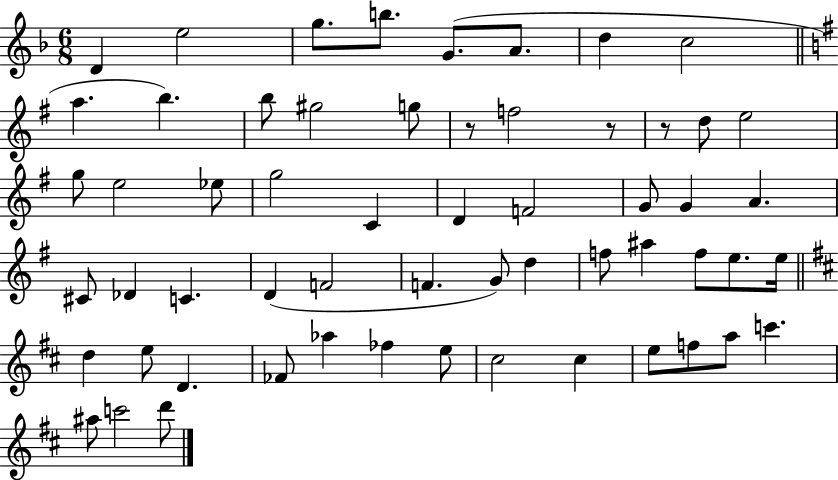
D4/q E5/h G5/e. B5/e. G4/e. A4/e. D5/q C5/h A5/q. B5/q. B5/e G#5/h G5/e R/e F5/h R/e R/e D5/e E5/h G5/e E5/h Eb5/e G5/h C4/q D4/q F4/h G4/e G4/q A4/q. C#4/e Db4/q C4/q. D4/q F4/h F4/q. G4/e D5/q F5/e A#5/q F5/e E5/e. E5/s D5/q E5/e D4/q. Fb4/e Ab5/q Fb5/q E5/e C#5/h C#5/q E5/e F5/e A5/e C6/q. A#5/e C6/h D6/e